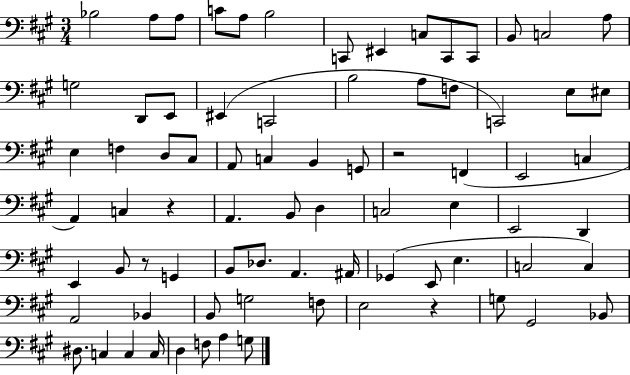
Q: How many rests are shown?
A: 4